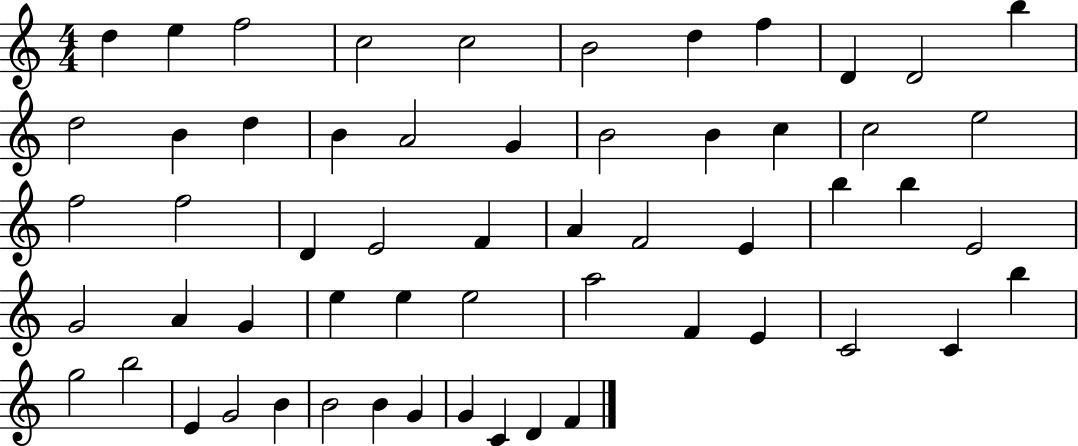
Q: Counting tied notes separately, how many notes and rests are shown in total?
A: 57